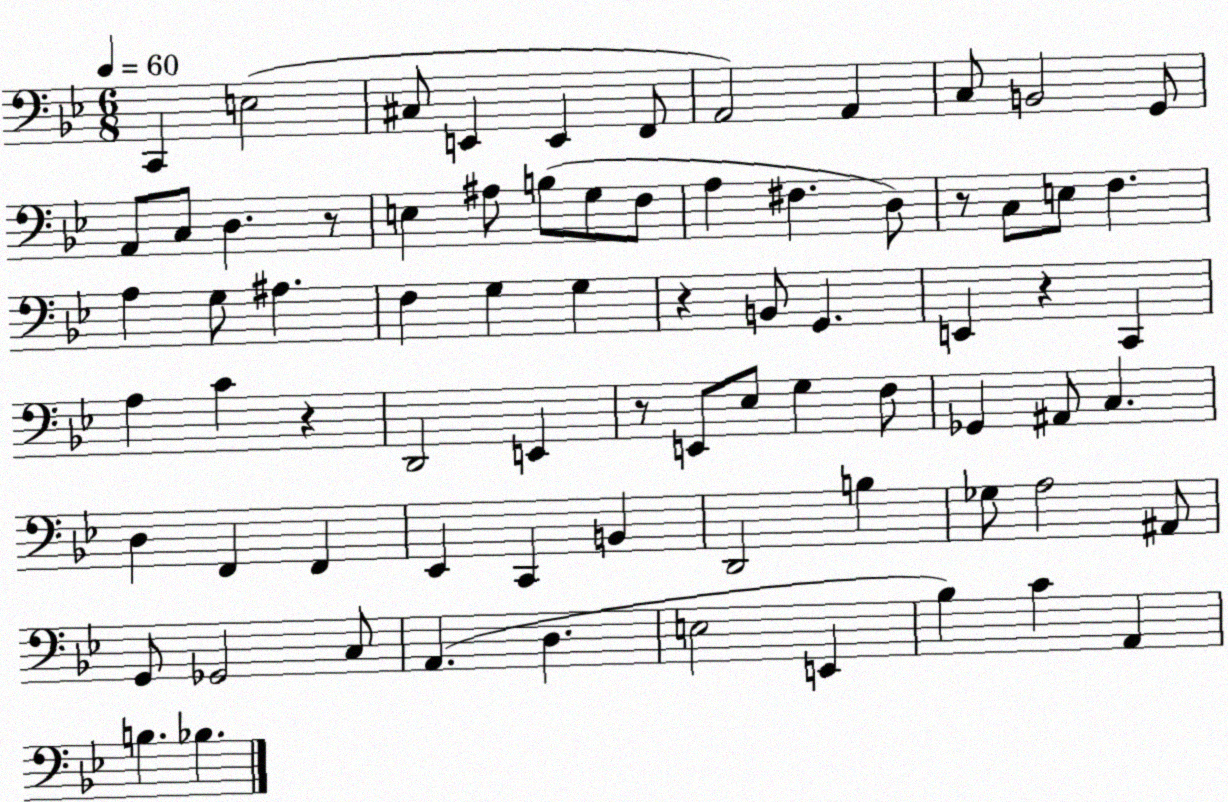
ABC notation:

X:1
T:
M:6/8
L:1/8
Q:1/4=60
K:Bb clef=bass
C,,2 (=E,4 | ^C, =E,,2 =E,,2 F,, | A,,4) A,,2 | C, =B,,4 G,, |
A,, C, D,3 z | =E,2 ^A, (=B, G, F, | A,2 ^F,3 D,) | z C, =E, F,3 |
A,2 G, ^A,3 | F,2 G,2 G,2 | z2 =B,, G,,3 | =E,,2 z2 C,,2 |
A,2 C2 z2 | D,,4 =E,,2 | z =E,, _E, G,2 F, | _G,,2 ^A,, C,3 |
D,2 F,,2 F,,2 | E,,2 C,,2 =B,,2 | D,,4 =B,2 | _G, A,4 ^A,, |
G,, _G,,4 C, | (A,,3 D,3 | =E,4 =E,,2 | B,2) C2 A,,2 |
=B,3 _B,3 |]